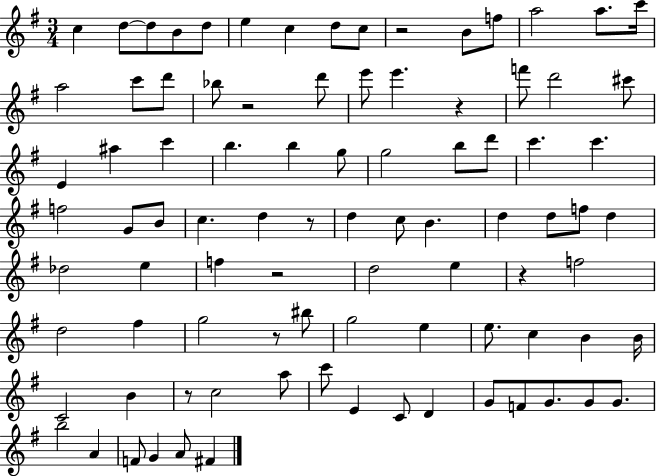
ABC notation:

X:1
T:
M:3/4
L:1/8
K:G
c2 d- d B d | e2 c2 d c | z4 B =f | a4 a3/2 c'/2 |
a4 c' d' | _b z4 d' | e' e'3 z2 | =f' d'4 ^c' |
E2 ^a2 c'2 | b3 b2 g | g4 b d' | c'3 c'3 |
=f4 G B | c3 d2 z | d2 c B3 | d2 d =f d2 |
_d4 e2 | =f2 z4 | d4 e2 | z2 =f4 |
d4 f2 | g4 z ^b | g4 e2 | e3/2 c2 B2 B/2 |
C4 B2 | z c4 a | c' E2 C D2 | G =F G3/2 G G3/2 |
b4 A2 | =F G2 A ^F2 |]